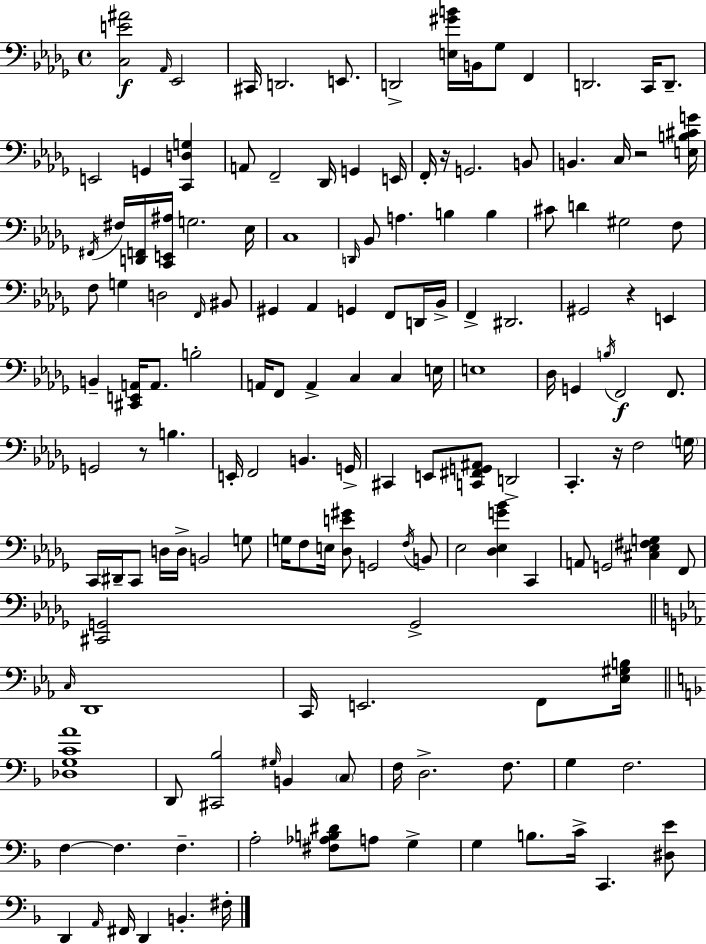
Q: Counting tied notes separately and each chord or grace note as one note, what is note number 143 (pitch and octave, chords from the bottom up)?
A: F#2